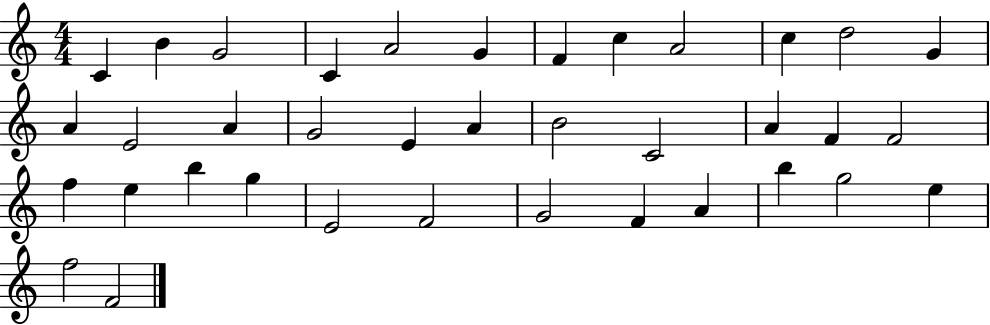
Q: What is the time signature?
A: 4/4